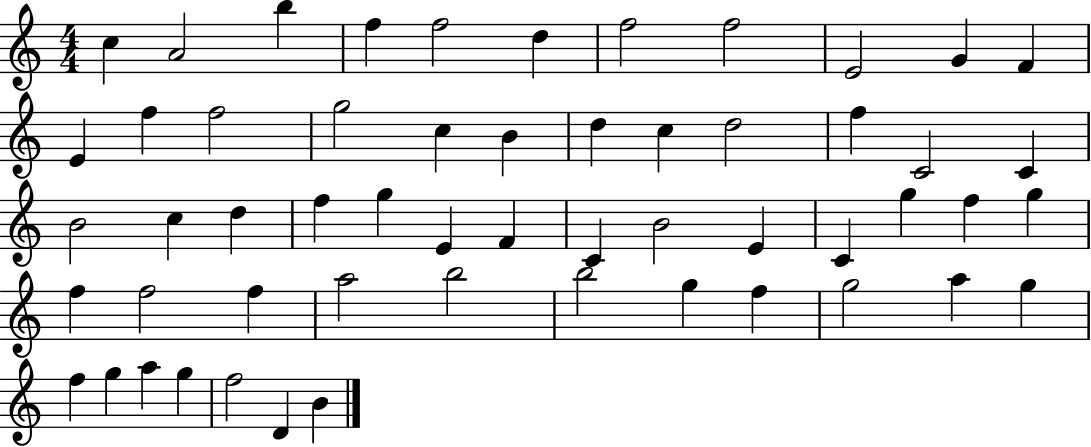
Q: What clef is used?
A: treble